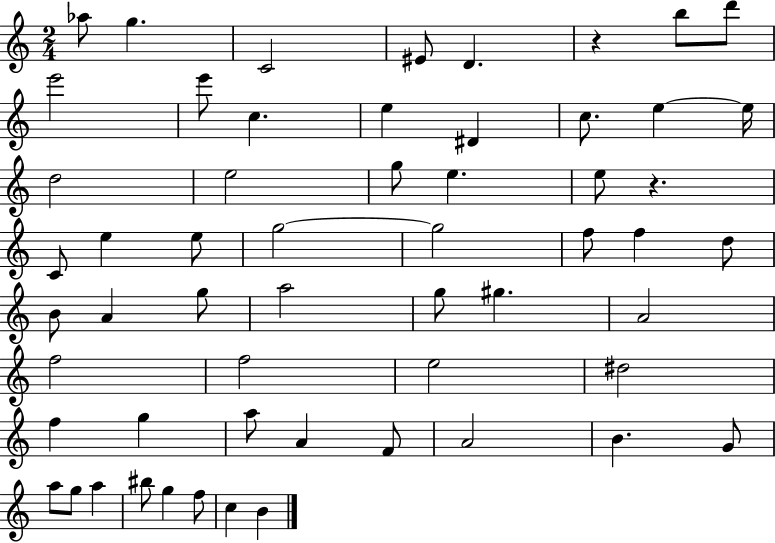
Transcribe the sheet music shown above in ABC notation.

X:1
T:
M:2/4
L:1/8
K:C
_a g3 | C4 | ^E D3 | z2 b d' |
e'4 | e' c3 | e2 ^D2 | c3/2 e2- e/2 |
d4 | e4 | g e3 | e z3 |
C e2 e | g4- | g4 | f f2 d |
B A2 g | a4 | g ^g3 | A4 |
f4 | f4 | e4 | ^d4 |
f2 g2 | a A2 F | A4 | B3 G |
a g a2 | ^b g2 f | c2 B2 |]